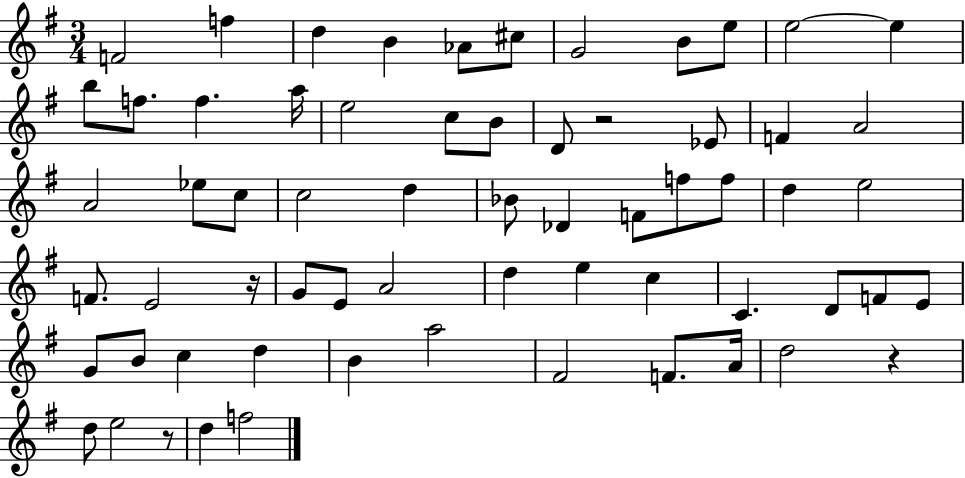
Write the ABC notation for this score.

X:1
T:
M:3/4
L:1/8
K:G
=F4 =f2 | d2 B2 _A ^c | G4 B e | e4- e2 |
b =f3/2 =f3 a/2 | e4 c B | D z4 _E | =F2 A4 |
A4 _e c | c4 d2 | _B _D2 =F =f =f | d2 e4 |
=F3/2 E4 z/2 | G E A4 | d2 e2 c2 | C3 D =F E |
G B c2 d2 | B2 a4 | F4 =F3/2 A/2 | d4 z2 |
d e4 z | d2 =f4 |]